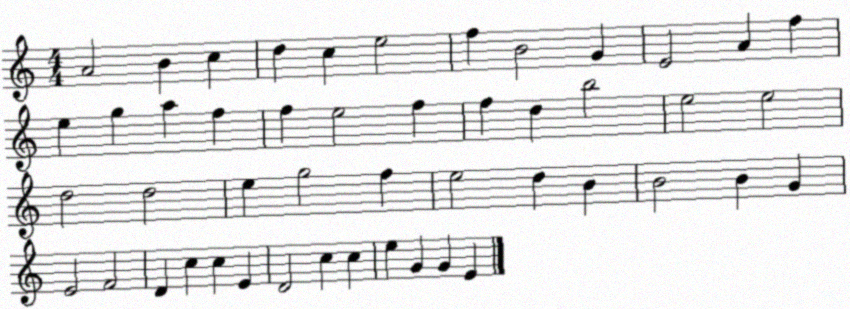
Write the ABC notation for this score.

X:1
T:
M:4/4
L:1/8
K:C
A4 B2 c2 | d2 c2 e4 | f2 B4 G2 | E4 A2 f2 |
e2 g2 a2 f2 | f2 e4 f2 | f2 d2 b4 | e4 e4 |
d4 d4 | e2 g4 f2 | e4 d2 B2 | B4 B2 G2 |
E4 F4 | D2 c2 c2 E2 | D4 c2 c2 | e2 G2 G2 E2 |]